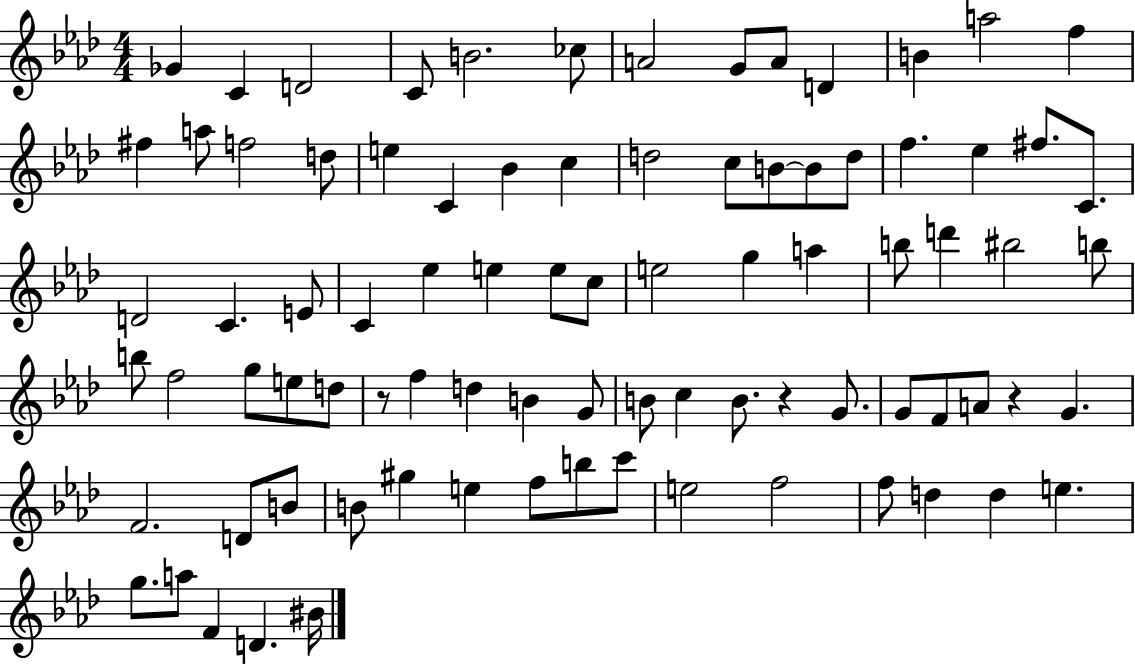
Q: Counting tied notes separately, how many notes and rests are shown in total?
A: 85